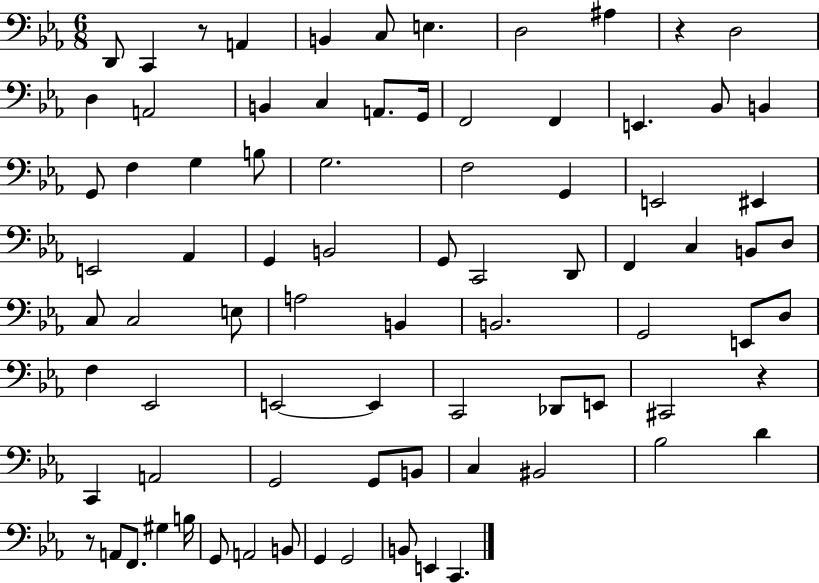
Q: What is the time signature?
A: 6/8